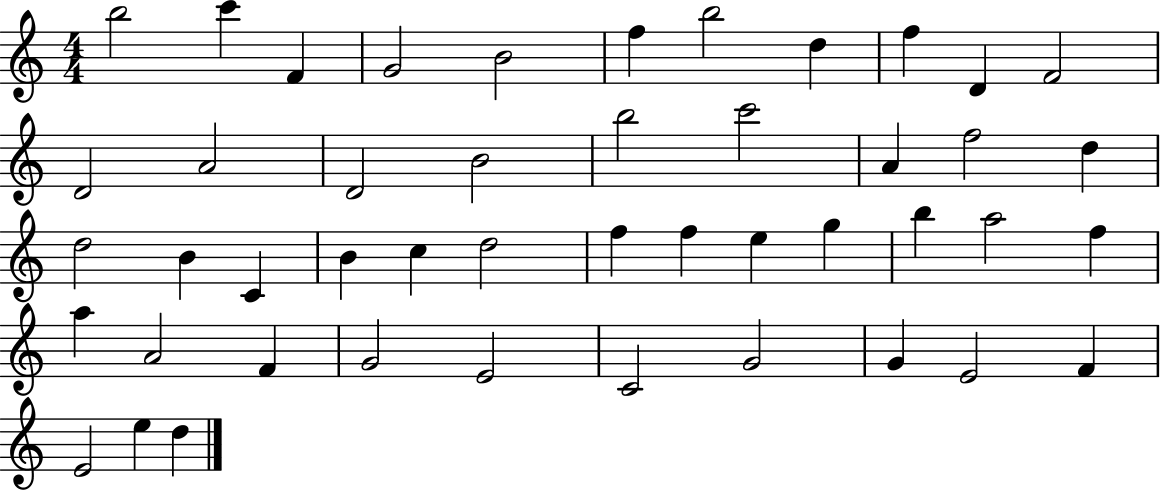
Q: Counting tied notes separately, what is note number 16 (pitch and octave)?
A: B5